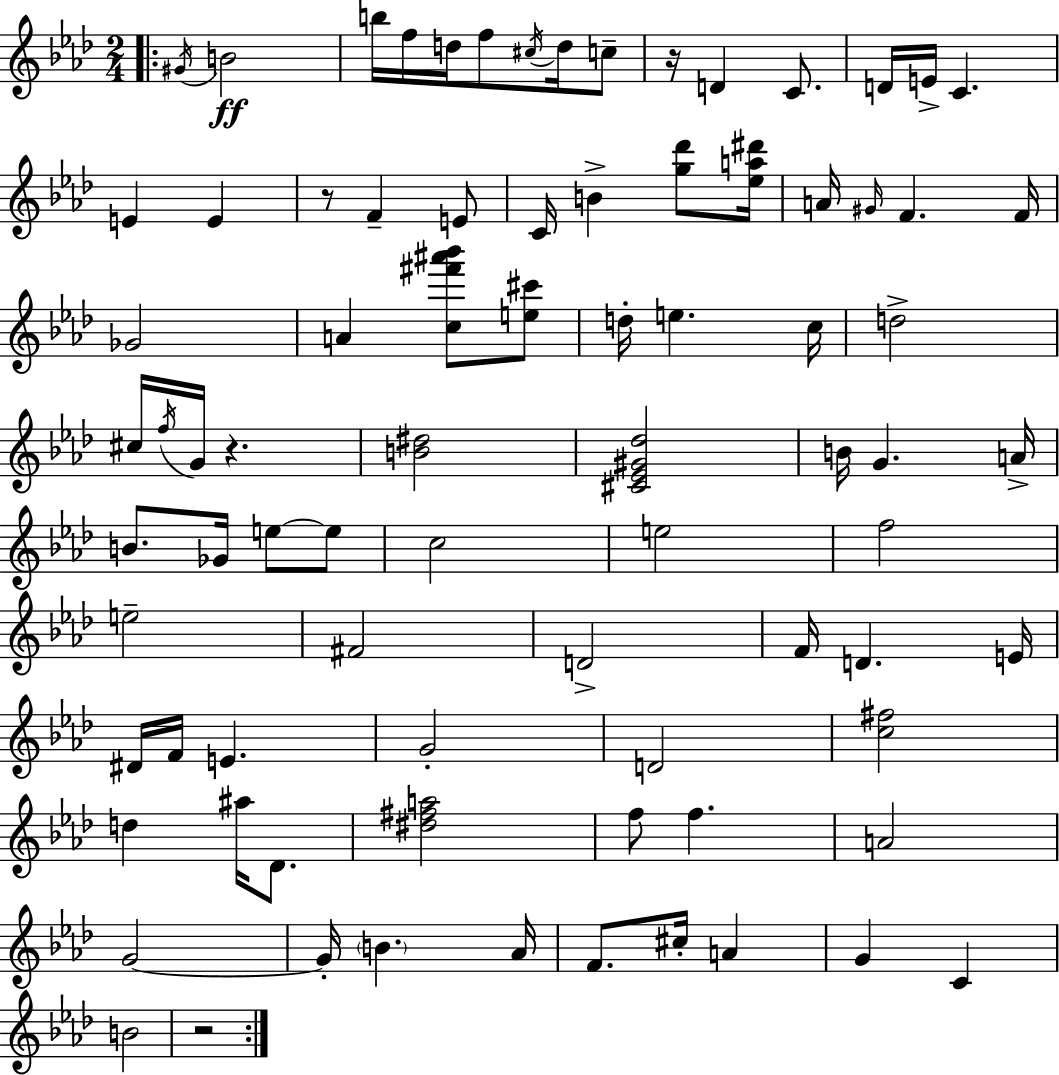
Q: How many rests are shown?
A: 4